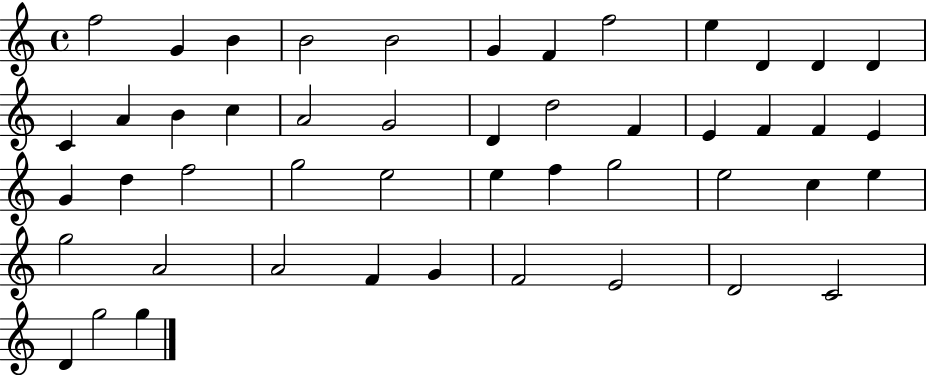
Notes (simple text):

F5/h G4/q B4/q B4/h B4/h G4/q F4/q F5/h E5/q D4/q D4/q D4/q C4/q A4/q B4/q C5/q A4/h G4/h D4/q D5/h F4/q E4/q F4/q F4/q E4/q G4/q D5/q F5/h G5/h E5/h E5/q F5/q G5/h E5/h C5/q E5/q G5/h A4/h A4/h F4/q G4/q F4/h E4/h D4/h C4/h D4/q G5/h G5/q